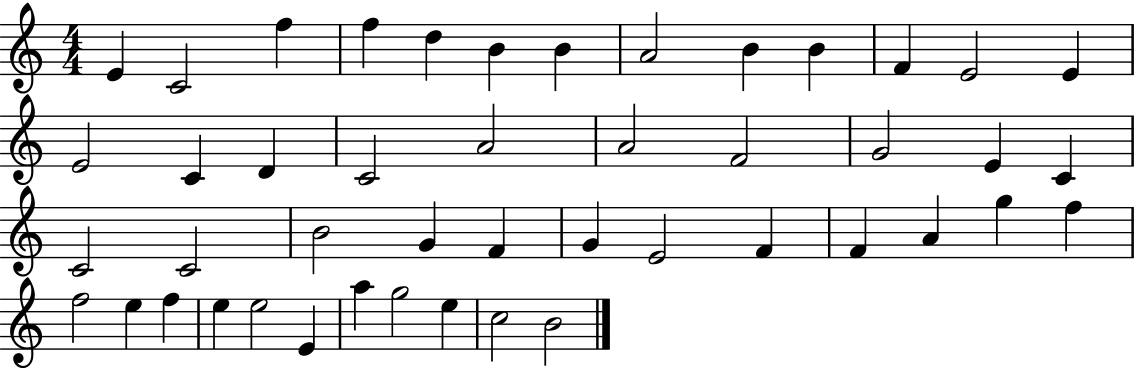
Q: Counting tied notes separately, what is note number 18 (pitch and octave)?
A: A4